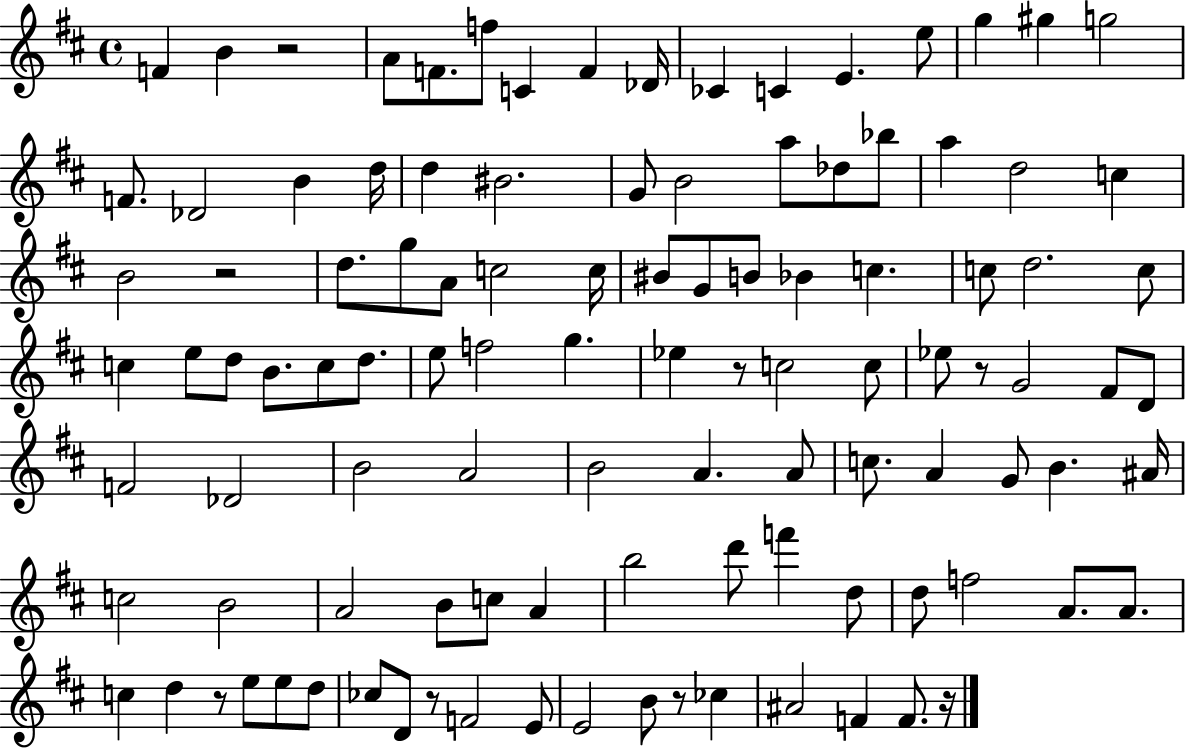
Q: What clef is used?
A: treble